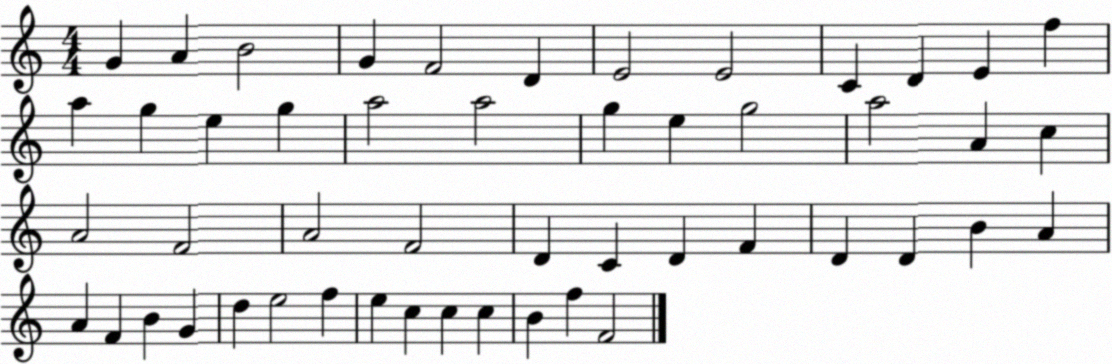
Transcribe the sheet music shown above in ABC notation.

X:1
T:
M:4/4
L:1/8
K:C
G2 A2 B4 | G2 F4 D2 | E4 E4 | C2 D2 E2 f2 |
a2 g2 e2 g2 | a4 a4 | g2 e2 g4 | a4 A2 c2 |
A4 F4 | A4 F4 | D2 C2 D2 F2 | D2 D2 B2 A2 |
A2 F2 B2 G2 | d2 e4 f2 | e2 c2 c2 c2 | B2 f2 F4 |]